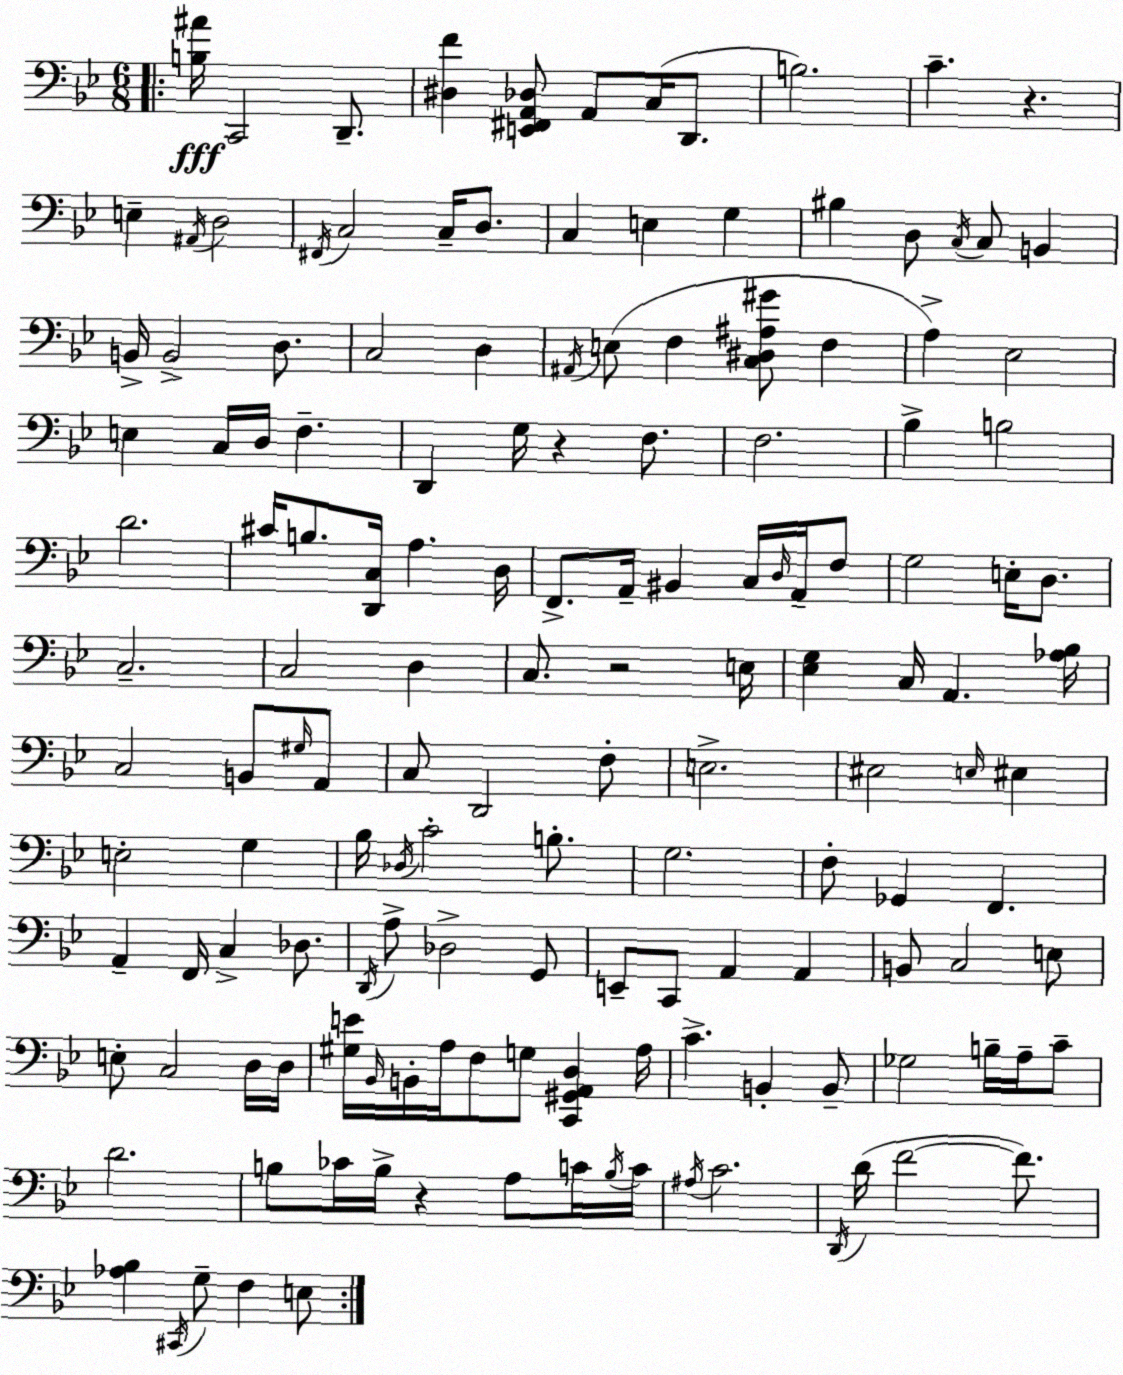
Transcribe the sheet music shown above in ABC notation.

X:1
T:
M:6/8
L:1/8
K:Gm clef=bass
|: !fff![=B,^A]/2 C,,4 !tenuto!D,,3/2 | [^D,F]2 [=E,,^F,,A,,_D,] A,, (C,/2 =D,,3/2 | =B,6) | !tenuto!C3 z3 |
!tenuto!=E,2 {/^A,,/2} D,4 | {/^F,,/2} C,4 !tenuto!C,/2 D,3/2 | C,2 =E,2 G,2 | ^B,2 D, {/C,/2} C, =B,,2 |
!accent!=B,,/2 !accent!=B,,4 D,3/2 | C,4 D,2 | {/^A,,/2} (=E, F,2 [C,^D,^A,^G] F,2 | !accent!A,2) E,4 |
=E,2 C,/2 D,/2 !tenuto!F,3 | D,,2 G,/2 z2 F,3/2 | F,6 | !accent!B,2 =B,4 |
D6 | ^C/2 =B,3/2 [D,,=C,]/2 A,3 D,/2 | !accent!F,,3/2 !tenuto!A,,/2 ^B,,2 C,/2 {D,/2} !tenuto!A,,/2 F, | G,4 .=E,/2 D,3/2 |
!tenuto!C,6 | C,4 D,2 | C,3/2 z4 =E,/2 | [E,G,]2 C,/2 A,,3 [_A,B,]/2 |
C,4 =B,, {^G,/2} A,, | C, D,,4 .F, | !accent!=E,6 | ^E,4 {=E,/2} ^E,2 |
.=E,4 G,2 | B,/2 {/_D,/2} .C4 .=B,3/2 | G,6 | .F, _G,,2 F,,3 |
!tenuto!A,,2 F,,/2 !accent!C,2 _D,3/2 | {/D,,/2} !accent!A, !accent!_D,4 G,, | !tenuto!=E,, C,, A,,2 A,,2 | =B,, C,4 =E, |
.=E, C,4 D,/2 D,/2 | [^G,=E]/2 {B,,/2} .=B,,/2 A,/2 F, =G, [C,,^G,,A,,D,]2 A,/2 | !accent!C3 .=B,,2 !tenuto!=B,, | _G,4 !tenuto!=B,/2 !tenuto!A,/2 !tenuto!C |
D6 | =B, _C/2 !accent!=B,/2 z2 A, =C/2 {/=B,/2} =C/2 | {/^A,/2} C6 | {/D,,/2} (D/2 F4- F3/2) |
[_A,B,]2 {/^C,,/2} !tenuto!G, F,2 =E, :|